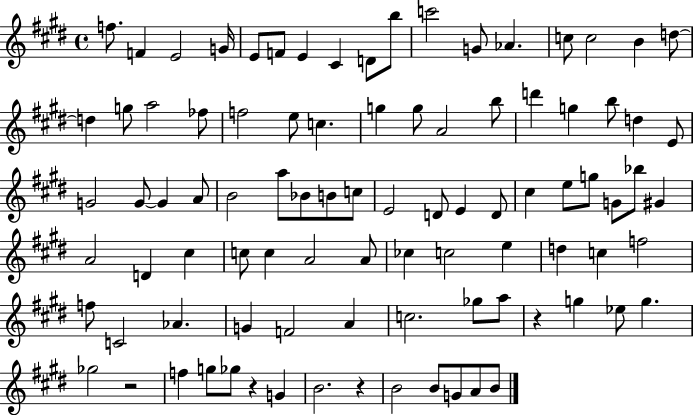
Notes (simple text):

F5/e. F4/q E4/h G4/s E4/e F4/e E4/q C#4/q D4/e B5/e C6/h G4/e Ab4/q. C5/e C5/h B4/q D5/e D5/q G5/e A5/h Fb5/e F5/h E5/e C5/q. G5/q G5/e A4/h B5/e D6/q G5/q B5/e D5/q E4/e G4/h G4/e G4/q A4/e B4/h A5/e Bb4/e B4/e C5/e E4/h D4/e E4/q D4/e C#5/q E5/e G5/e G4/e Bb5/e G#4/q A4/h D4/q C#5/q C5/e C5/q A4/h A4/e Cb5/q C5/h E5/q D5/q C5/q F5/h F5/e C4/h Ab4/q. G4/q F4/h A4/q C5/h. Gb5/e A5/e R/q G5/q Eb5/e G5/q. Gb5/h R/h F5/q G5/e Gb5/e R/q G4/q B4/h. R/q B4/h B4/e G4/e A4/e B4/e